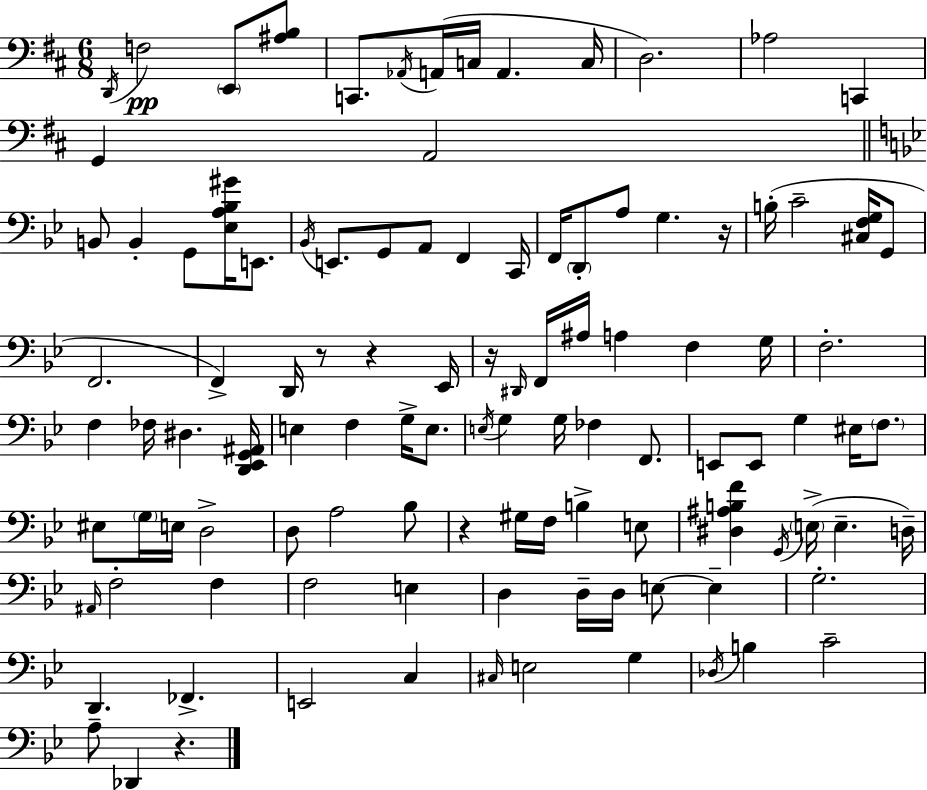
{D2/s} F3/h E2/e [A#3,B3]/e C2/e. {Ab2/s} A2/s C3/s A2/q. C3/s D3/h. Ab3/h C2/q G2/q A2/h B2/e B2/q G2/e [Eb3,A3,Bb3,G#4]/s E2/e. {Bb2/s} E2/e. G2/e A2/e F2/q C2/s F2/s D2/e A3/e G3/q. R/s B3/s C4/h [C#3,F3,G3]/s G2/e F2/h. F2/q D2/s R/e R/q Eb2/s R/s {D#2/s} F2/s A#3/s A3/q F3/q G3/s F3/h. F3/q Fb3/s D#3/q. [D2,Eb2,G2,A#2]/s E3/q F3/q G3/s E3/e. {E3/s} G3/q G3/s Fb3/q F2/e. E2/e E2/e G3/q E#3/s F3/e. E#3/e G3/s E3/s D3/h D3/e A3/h Bb3/e R/q G#3/s F3/s B3/q E3/e [D#3,A#3,B3,F4]/q {G2/s} E3/s E3/q. D3/s {A#2/s} F3/h F3/q F3/h E3/q D3/q D3/s D3/s E3/e E3/q G3/h. D2/q. Fb2/q. E2/h C3/q {C#3/s} E3/h G3/q {Db3/s} B3/q C4/h A3/e Db2/q R/q.